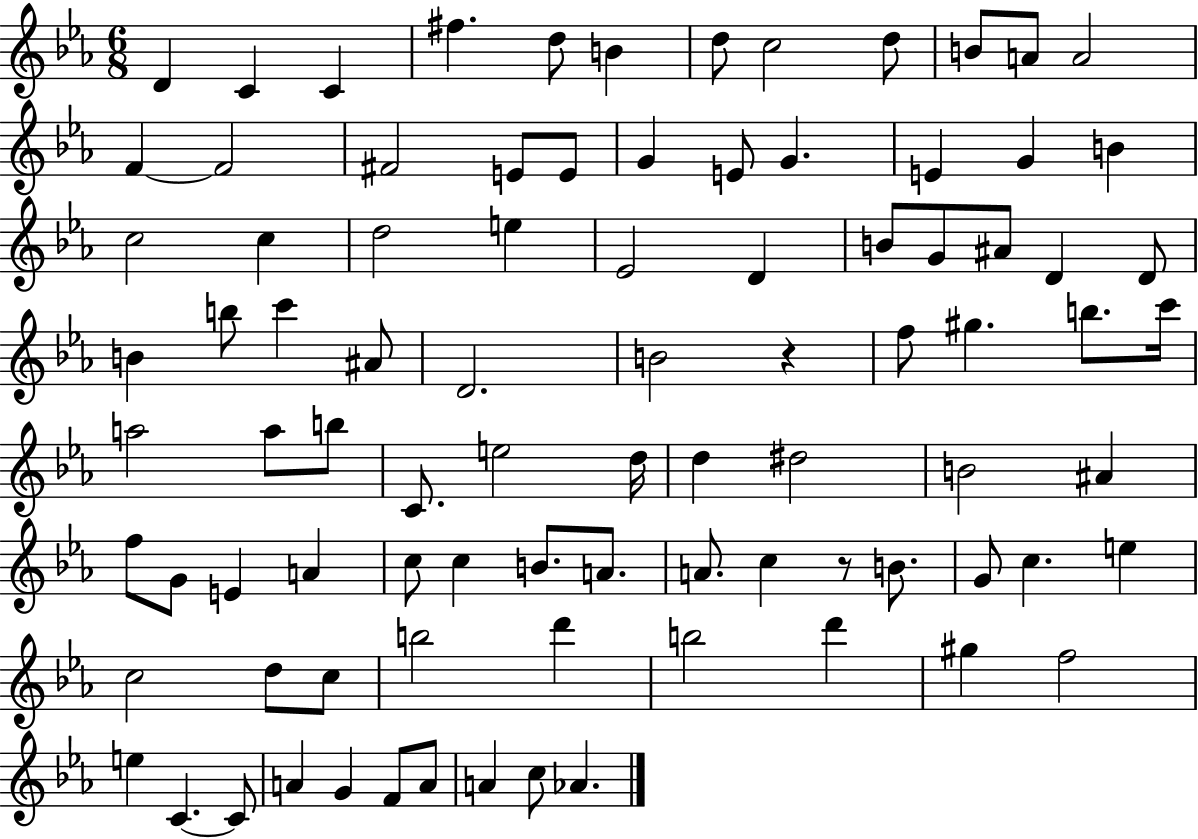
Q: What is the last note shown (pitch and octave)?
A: Ab4